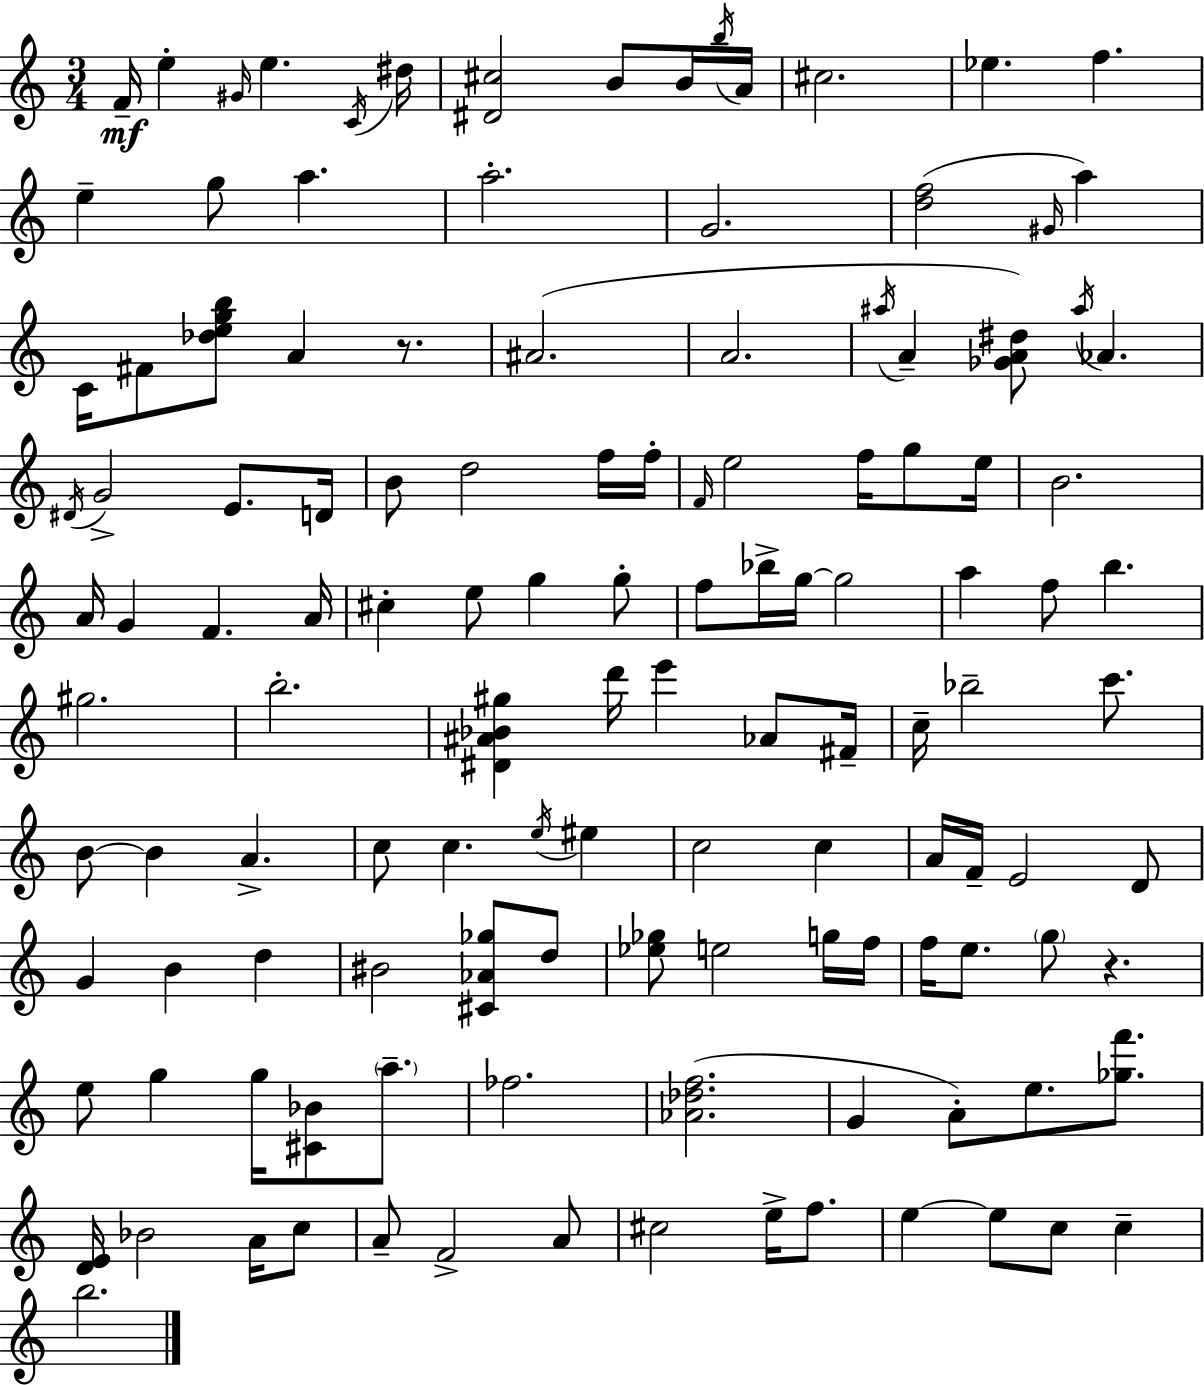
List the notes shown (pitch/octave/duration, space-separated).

F4/s E5/q {G#4/s} E5/q. {C4/s} D#5/s [D#4,C#5]/h B4/e B4/s {B5/s} A4/s C#5/h. Eb5/q. F5/q. E5/q G5/e A5/q. A5/h. G4/h. [D5,F5]/h {G#4/s} A5/q C4/s F#4/e [Db5,E5,G5,B5]/e A4/q R/e. A#4/h. A4/h. {A#5/s} A4/q [Gb4,A4,D#5]/e {A#5/s} Ab4/q. {D#4/s} G4/h E4/e. D4/s B4/e D5/h F5/s F5/s {F4/s} E5/h F5/s G5/e E5/s B4/h. A4/s G4/q F4/q. A4/s C#5/q E5/e G5/q G5/e F5/e Bb5/s G5/s G5/h A5/q F5/e B5/q. G#5/h. B5/h. [D#4,A#4,Bb4,G#5]/q D6/s E6/q Ab4/e F#4/s C5/s Bb5/h C6/e. B4/e B4/q A4/q. C5/e C5/q. {E5/s} E#5/q C5/h C5/q A4/s F4/s E4/h D4/e G4/q B4/q D5/q B#4/h [C#4,Ab4,Gb5]/e D5/e [Eb5,Gb5]/e E5/h G5/s F5/s F5/s E5/e. G5/e R/q. E5/e G5/q G5/s [C#4,Bb4]/e A5/e. Fb5/h. [Ab4,Db5,F5]/h. G4/q A4/e E5/e. [Gb5,F6]/e. [D4,E4]/s Bb4/h A4/s C5/e A4/e F4/h A4/e C#5/h E5/s F5/e. E5/q E5/e C5/e C5/q B5/h.